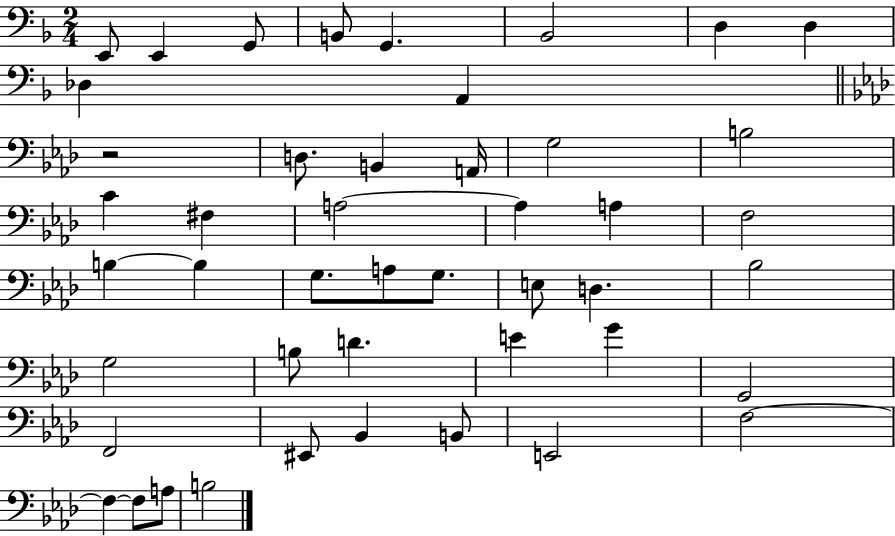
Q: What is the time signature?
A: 2/4